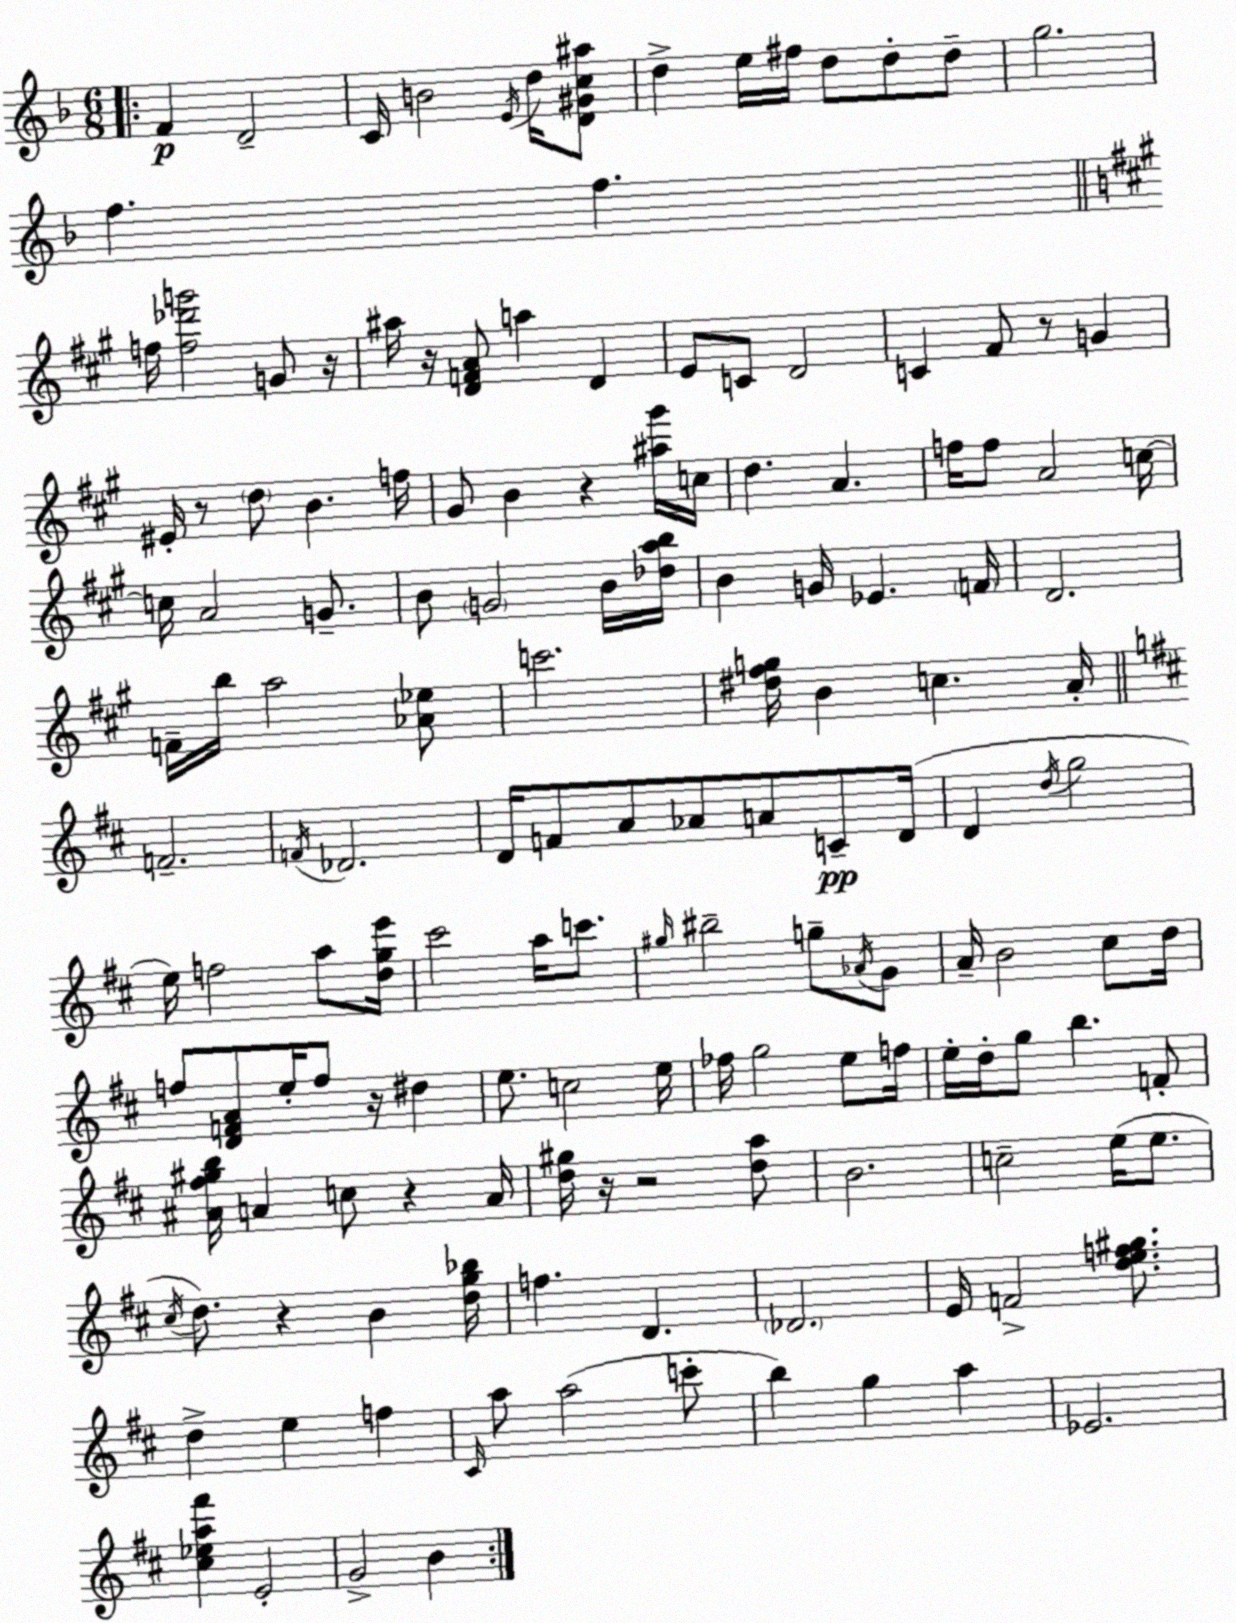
X:1
T:
M:6/8
L:1/8
K:Dm
|: !p!F2 !tenuto!D4 | C/2 =B4 {/E/2} d/2 [D^Gc^a] | !accent!d2 e/2 ^f/2 d .d !tenuto!d | g6 |
f3 f3 ||
K:A
=f/2 [=f_d'=g']4 =G z/2 | ^a/2 z/2 [D=F=A] =a2 D2 | E =C D4 | =C2 F z =G2 |
.^E/2 z d B3 =f/2 | G B2 z2 [^ag']/2 =c/2 | d3 A3 | =f/2 =f A4 =c/2- |
=c/2 A4 !tenuto!=G3/2 | B =G4 B/2 [_dab]/2 | B2 =G/2 _E3 =F/2 | D6 |
!tenuto!=F/2 b/2 a4 [_A_e] | =c'6 | [^df=g]/2 B2 =c3 .A/2 ||
K:D
!tenuto!=F6 | {/=F/2} _D6 | D/2 =F A _A =A !pp!!tenuto!=C (D/2 | D2 {/d/2} g4 |
e/2) =f4 a [dge']/2 | c'4 a/2 =c'3/2 | {^g/2} !tenuto!^b4 !tenuto!=g {/_A/2} =G | !tenuto!A/2 B4 c d/2 |
=f [D=FA] .e/2 =f z/2 ^d2 | e3/2 =c4 e/2 | _f/2 g4 e =f/2 | .e/2 .d/2 g b3 .=F |
[^Af^gb]/2 =A2 =c z2 =A/2 | [d^g]/2 z/2 z4 [da] | B6 | !tenuto!=c4 (e/2 e3/2 |
{/c/2} d3/2) z2 B2 [dg_b]/2 | =f3 D3 | _D6 | E/2 !accent!=F4 [de=f^g]3/2 |
!accent!d2 e2 =f2 | {C/2} a (a4 .=c' | b2) g2 a2 | _E6 |
[c_eaf']2 .=E4 | !accent!G4 B2 :|